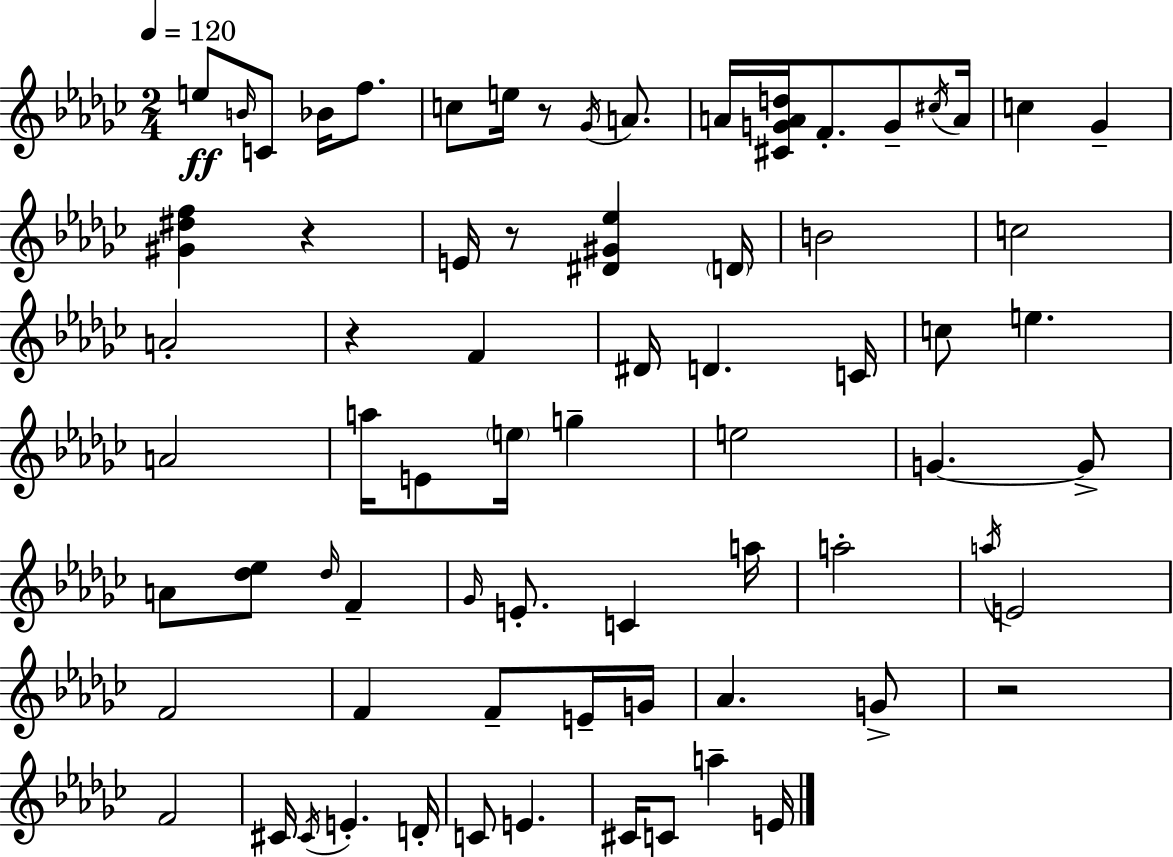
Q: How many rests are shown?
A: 5